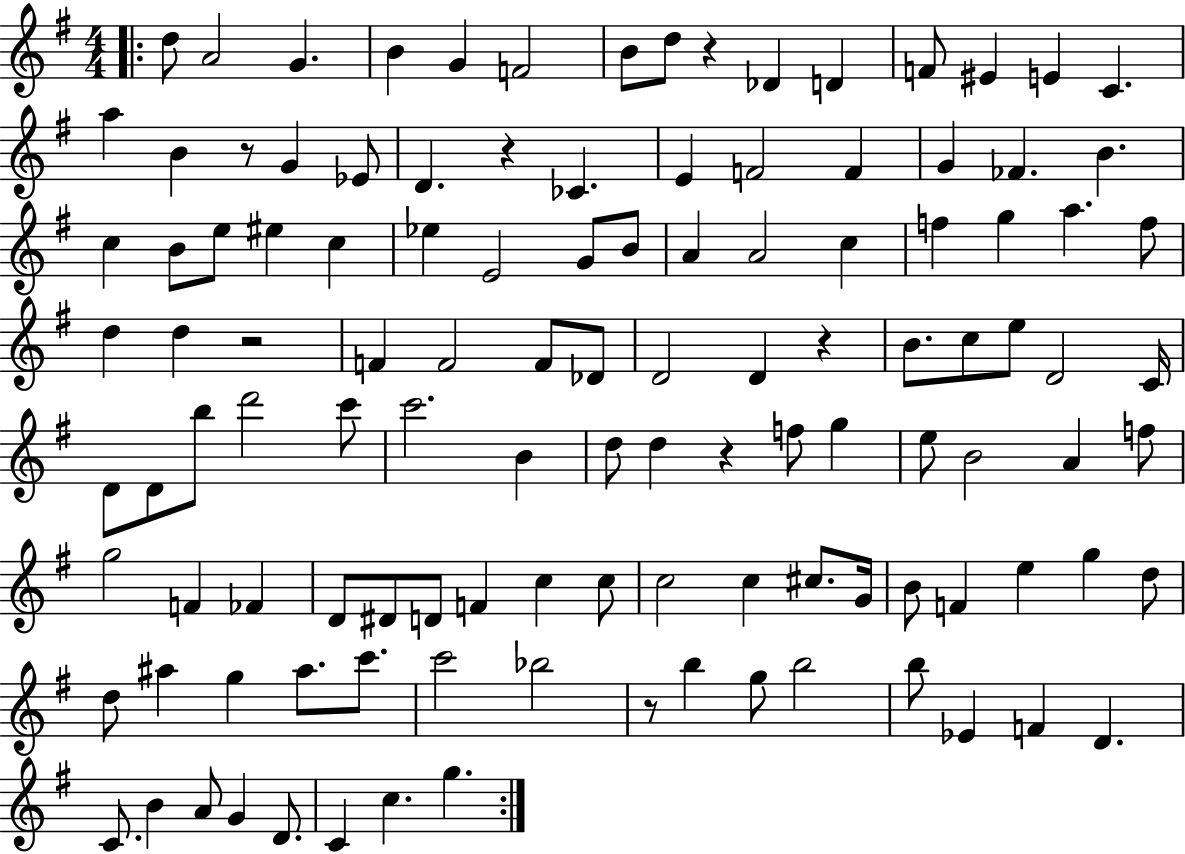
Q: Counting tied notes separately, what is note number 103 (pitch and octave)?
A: C4